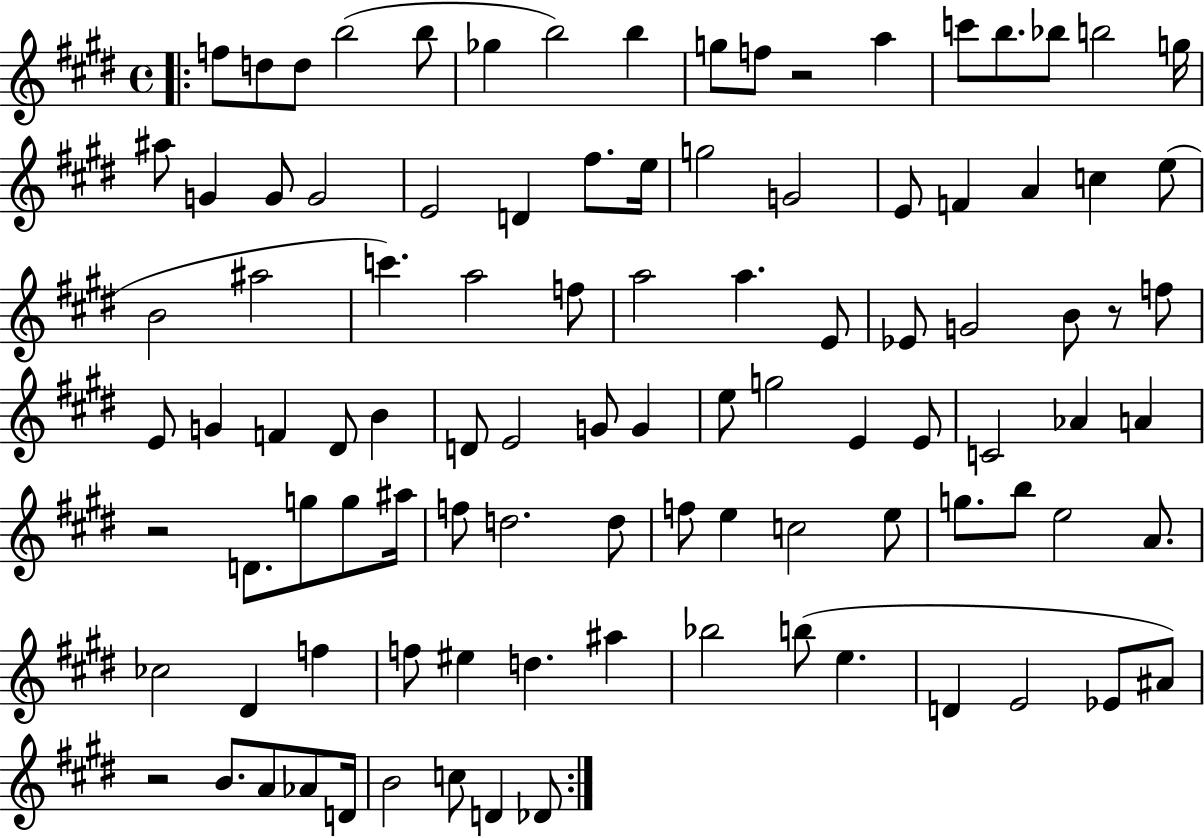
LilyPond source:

{
  \clef treble
  \time 4/4
  \defaultTimeSignature
  \key e \major
  \repeat volta 2 { \bar ".|:" f''8 d''8 d''8 b''2( b''8 | ges''4 b''2) b''4 | g''8 f''8 r2 a''4 | c'''8 b''8. bes''8 b''2 g''16 | \break ais''8 g'4 g'8 g'2 | e'2 d'4 fis''8. e''16 | g''2 g'2 | e'8 f'4 a'4 c''4 e''8( | \break b'2 ais''2 | c'''4.) a''2 f''8 | a''2 a''4. e'8 | ees'8 g'2 b'8 r8 f''8 | \break e'8 g'4 f'4 dis'8 b'4 | d'8 e'2 g'8 g'4 | e''8 g''2 e'4 e'8 | c'2 aes'4 a'4 | \break r2 d'8. g''8 g''8 ais''16 | f''8 d''2. d''8 | f''8 e''4 c''2 e''8 | g''8. b''8 e''2 a'8. | \break ces''2 dis'4 f''4 | f''8 eis''4 d''4. ais''4 | bes''2 b''8( e''4. | d'4 e'2 ees'8 ais'8) | \break r2 b'8. a'8 aes'8 d'16 | b'2 c''8 d'4 des'8 | }
}